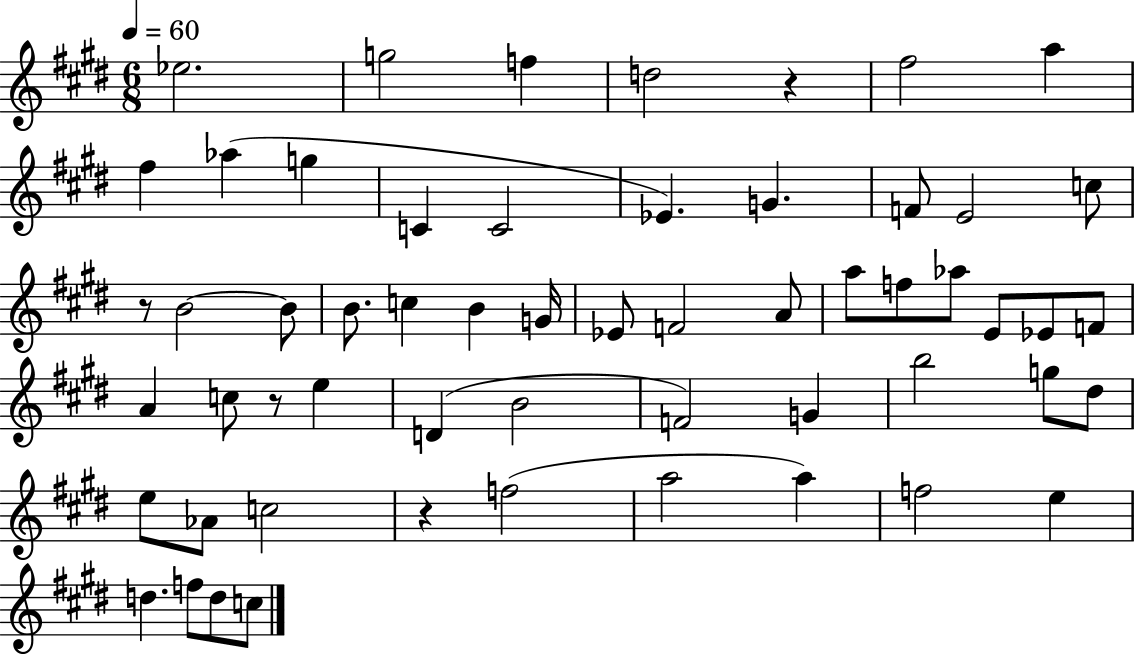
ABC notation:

X:1
T:
M:6/8
L:1/8
Q:1/4=60
K:E
_e6 | =g4 =f2 | =d4 z2 | f4 a2 |
f2 (_a2 =g2 | =C2 =C4 | _E3) =G3 | =F E4 =c |
z B4- B | B3/2 =c2 B2 =G/2 | _E =F4 A | a =f _a E _E =F |
A2 =c z e2 | (=D2 B4 | =F4) =G2 | b4 =g d |
e _A =c4 | z2 (=f4 | a4 a2) | =f4 e2 |
=d3 =f =d =c |]